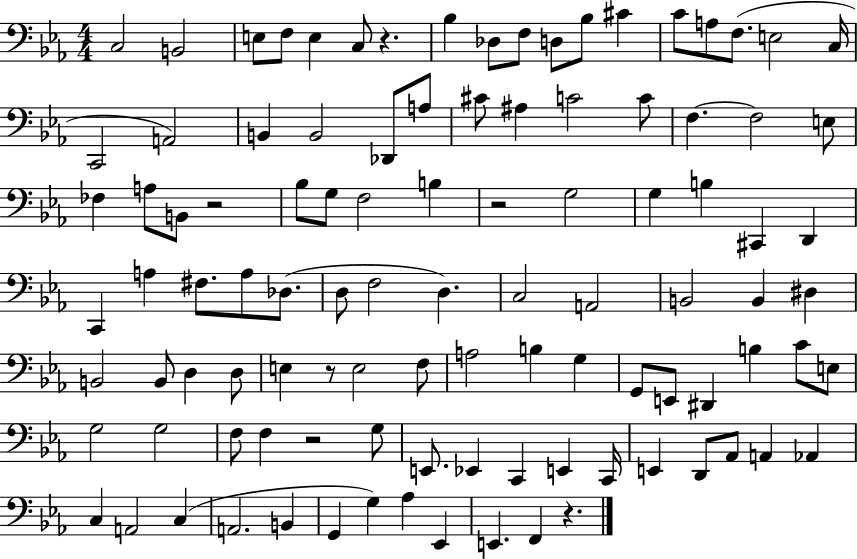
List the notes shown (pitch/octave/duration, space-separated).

C3/h B2/h E3/e F3/e E3/q C3/e R/q. Bb3/q Db3/e F3/e D3/e Bb3/e C#4/q C4/e A3/e F3/e. E3/h C3/s C2/h A2/h B2/q B2/h Db2/e A3/e C#4/e A#3/q C4/h C4/e F3/q. F3/h E3/e Fb3/q A3/e B2/e R/h Bb3/e G3/e F3/h B3/q R/h G3/h G3/q B3/q C#2/q D2/q C2/q A3/q F#3/e. A3/e Db3/e. D3/e F3/h D3/q. C3/h A2/h B2/h B2/q D#3/q B2/h B2/e D3/q D3/e E3/q R/e E3/h F3/e A3/h B3/q G3/q G2/e E2/e D#2/q B3/q C4/e E3/e G3/h G3/h F3/e F3/q R/h G3/e E2/e. Eb2/q C2/q E2/q C2/s E2/q D2/e Ab2/e A2/q Ab2/q C3/q A2/h C3/q A2/h. B2/q G2/q G3/q Ab3/q Eb2/q E2/q. F2/q R/q.